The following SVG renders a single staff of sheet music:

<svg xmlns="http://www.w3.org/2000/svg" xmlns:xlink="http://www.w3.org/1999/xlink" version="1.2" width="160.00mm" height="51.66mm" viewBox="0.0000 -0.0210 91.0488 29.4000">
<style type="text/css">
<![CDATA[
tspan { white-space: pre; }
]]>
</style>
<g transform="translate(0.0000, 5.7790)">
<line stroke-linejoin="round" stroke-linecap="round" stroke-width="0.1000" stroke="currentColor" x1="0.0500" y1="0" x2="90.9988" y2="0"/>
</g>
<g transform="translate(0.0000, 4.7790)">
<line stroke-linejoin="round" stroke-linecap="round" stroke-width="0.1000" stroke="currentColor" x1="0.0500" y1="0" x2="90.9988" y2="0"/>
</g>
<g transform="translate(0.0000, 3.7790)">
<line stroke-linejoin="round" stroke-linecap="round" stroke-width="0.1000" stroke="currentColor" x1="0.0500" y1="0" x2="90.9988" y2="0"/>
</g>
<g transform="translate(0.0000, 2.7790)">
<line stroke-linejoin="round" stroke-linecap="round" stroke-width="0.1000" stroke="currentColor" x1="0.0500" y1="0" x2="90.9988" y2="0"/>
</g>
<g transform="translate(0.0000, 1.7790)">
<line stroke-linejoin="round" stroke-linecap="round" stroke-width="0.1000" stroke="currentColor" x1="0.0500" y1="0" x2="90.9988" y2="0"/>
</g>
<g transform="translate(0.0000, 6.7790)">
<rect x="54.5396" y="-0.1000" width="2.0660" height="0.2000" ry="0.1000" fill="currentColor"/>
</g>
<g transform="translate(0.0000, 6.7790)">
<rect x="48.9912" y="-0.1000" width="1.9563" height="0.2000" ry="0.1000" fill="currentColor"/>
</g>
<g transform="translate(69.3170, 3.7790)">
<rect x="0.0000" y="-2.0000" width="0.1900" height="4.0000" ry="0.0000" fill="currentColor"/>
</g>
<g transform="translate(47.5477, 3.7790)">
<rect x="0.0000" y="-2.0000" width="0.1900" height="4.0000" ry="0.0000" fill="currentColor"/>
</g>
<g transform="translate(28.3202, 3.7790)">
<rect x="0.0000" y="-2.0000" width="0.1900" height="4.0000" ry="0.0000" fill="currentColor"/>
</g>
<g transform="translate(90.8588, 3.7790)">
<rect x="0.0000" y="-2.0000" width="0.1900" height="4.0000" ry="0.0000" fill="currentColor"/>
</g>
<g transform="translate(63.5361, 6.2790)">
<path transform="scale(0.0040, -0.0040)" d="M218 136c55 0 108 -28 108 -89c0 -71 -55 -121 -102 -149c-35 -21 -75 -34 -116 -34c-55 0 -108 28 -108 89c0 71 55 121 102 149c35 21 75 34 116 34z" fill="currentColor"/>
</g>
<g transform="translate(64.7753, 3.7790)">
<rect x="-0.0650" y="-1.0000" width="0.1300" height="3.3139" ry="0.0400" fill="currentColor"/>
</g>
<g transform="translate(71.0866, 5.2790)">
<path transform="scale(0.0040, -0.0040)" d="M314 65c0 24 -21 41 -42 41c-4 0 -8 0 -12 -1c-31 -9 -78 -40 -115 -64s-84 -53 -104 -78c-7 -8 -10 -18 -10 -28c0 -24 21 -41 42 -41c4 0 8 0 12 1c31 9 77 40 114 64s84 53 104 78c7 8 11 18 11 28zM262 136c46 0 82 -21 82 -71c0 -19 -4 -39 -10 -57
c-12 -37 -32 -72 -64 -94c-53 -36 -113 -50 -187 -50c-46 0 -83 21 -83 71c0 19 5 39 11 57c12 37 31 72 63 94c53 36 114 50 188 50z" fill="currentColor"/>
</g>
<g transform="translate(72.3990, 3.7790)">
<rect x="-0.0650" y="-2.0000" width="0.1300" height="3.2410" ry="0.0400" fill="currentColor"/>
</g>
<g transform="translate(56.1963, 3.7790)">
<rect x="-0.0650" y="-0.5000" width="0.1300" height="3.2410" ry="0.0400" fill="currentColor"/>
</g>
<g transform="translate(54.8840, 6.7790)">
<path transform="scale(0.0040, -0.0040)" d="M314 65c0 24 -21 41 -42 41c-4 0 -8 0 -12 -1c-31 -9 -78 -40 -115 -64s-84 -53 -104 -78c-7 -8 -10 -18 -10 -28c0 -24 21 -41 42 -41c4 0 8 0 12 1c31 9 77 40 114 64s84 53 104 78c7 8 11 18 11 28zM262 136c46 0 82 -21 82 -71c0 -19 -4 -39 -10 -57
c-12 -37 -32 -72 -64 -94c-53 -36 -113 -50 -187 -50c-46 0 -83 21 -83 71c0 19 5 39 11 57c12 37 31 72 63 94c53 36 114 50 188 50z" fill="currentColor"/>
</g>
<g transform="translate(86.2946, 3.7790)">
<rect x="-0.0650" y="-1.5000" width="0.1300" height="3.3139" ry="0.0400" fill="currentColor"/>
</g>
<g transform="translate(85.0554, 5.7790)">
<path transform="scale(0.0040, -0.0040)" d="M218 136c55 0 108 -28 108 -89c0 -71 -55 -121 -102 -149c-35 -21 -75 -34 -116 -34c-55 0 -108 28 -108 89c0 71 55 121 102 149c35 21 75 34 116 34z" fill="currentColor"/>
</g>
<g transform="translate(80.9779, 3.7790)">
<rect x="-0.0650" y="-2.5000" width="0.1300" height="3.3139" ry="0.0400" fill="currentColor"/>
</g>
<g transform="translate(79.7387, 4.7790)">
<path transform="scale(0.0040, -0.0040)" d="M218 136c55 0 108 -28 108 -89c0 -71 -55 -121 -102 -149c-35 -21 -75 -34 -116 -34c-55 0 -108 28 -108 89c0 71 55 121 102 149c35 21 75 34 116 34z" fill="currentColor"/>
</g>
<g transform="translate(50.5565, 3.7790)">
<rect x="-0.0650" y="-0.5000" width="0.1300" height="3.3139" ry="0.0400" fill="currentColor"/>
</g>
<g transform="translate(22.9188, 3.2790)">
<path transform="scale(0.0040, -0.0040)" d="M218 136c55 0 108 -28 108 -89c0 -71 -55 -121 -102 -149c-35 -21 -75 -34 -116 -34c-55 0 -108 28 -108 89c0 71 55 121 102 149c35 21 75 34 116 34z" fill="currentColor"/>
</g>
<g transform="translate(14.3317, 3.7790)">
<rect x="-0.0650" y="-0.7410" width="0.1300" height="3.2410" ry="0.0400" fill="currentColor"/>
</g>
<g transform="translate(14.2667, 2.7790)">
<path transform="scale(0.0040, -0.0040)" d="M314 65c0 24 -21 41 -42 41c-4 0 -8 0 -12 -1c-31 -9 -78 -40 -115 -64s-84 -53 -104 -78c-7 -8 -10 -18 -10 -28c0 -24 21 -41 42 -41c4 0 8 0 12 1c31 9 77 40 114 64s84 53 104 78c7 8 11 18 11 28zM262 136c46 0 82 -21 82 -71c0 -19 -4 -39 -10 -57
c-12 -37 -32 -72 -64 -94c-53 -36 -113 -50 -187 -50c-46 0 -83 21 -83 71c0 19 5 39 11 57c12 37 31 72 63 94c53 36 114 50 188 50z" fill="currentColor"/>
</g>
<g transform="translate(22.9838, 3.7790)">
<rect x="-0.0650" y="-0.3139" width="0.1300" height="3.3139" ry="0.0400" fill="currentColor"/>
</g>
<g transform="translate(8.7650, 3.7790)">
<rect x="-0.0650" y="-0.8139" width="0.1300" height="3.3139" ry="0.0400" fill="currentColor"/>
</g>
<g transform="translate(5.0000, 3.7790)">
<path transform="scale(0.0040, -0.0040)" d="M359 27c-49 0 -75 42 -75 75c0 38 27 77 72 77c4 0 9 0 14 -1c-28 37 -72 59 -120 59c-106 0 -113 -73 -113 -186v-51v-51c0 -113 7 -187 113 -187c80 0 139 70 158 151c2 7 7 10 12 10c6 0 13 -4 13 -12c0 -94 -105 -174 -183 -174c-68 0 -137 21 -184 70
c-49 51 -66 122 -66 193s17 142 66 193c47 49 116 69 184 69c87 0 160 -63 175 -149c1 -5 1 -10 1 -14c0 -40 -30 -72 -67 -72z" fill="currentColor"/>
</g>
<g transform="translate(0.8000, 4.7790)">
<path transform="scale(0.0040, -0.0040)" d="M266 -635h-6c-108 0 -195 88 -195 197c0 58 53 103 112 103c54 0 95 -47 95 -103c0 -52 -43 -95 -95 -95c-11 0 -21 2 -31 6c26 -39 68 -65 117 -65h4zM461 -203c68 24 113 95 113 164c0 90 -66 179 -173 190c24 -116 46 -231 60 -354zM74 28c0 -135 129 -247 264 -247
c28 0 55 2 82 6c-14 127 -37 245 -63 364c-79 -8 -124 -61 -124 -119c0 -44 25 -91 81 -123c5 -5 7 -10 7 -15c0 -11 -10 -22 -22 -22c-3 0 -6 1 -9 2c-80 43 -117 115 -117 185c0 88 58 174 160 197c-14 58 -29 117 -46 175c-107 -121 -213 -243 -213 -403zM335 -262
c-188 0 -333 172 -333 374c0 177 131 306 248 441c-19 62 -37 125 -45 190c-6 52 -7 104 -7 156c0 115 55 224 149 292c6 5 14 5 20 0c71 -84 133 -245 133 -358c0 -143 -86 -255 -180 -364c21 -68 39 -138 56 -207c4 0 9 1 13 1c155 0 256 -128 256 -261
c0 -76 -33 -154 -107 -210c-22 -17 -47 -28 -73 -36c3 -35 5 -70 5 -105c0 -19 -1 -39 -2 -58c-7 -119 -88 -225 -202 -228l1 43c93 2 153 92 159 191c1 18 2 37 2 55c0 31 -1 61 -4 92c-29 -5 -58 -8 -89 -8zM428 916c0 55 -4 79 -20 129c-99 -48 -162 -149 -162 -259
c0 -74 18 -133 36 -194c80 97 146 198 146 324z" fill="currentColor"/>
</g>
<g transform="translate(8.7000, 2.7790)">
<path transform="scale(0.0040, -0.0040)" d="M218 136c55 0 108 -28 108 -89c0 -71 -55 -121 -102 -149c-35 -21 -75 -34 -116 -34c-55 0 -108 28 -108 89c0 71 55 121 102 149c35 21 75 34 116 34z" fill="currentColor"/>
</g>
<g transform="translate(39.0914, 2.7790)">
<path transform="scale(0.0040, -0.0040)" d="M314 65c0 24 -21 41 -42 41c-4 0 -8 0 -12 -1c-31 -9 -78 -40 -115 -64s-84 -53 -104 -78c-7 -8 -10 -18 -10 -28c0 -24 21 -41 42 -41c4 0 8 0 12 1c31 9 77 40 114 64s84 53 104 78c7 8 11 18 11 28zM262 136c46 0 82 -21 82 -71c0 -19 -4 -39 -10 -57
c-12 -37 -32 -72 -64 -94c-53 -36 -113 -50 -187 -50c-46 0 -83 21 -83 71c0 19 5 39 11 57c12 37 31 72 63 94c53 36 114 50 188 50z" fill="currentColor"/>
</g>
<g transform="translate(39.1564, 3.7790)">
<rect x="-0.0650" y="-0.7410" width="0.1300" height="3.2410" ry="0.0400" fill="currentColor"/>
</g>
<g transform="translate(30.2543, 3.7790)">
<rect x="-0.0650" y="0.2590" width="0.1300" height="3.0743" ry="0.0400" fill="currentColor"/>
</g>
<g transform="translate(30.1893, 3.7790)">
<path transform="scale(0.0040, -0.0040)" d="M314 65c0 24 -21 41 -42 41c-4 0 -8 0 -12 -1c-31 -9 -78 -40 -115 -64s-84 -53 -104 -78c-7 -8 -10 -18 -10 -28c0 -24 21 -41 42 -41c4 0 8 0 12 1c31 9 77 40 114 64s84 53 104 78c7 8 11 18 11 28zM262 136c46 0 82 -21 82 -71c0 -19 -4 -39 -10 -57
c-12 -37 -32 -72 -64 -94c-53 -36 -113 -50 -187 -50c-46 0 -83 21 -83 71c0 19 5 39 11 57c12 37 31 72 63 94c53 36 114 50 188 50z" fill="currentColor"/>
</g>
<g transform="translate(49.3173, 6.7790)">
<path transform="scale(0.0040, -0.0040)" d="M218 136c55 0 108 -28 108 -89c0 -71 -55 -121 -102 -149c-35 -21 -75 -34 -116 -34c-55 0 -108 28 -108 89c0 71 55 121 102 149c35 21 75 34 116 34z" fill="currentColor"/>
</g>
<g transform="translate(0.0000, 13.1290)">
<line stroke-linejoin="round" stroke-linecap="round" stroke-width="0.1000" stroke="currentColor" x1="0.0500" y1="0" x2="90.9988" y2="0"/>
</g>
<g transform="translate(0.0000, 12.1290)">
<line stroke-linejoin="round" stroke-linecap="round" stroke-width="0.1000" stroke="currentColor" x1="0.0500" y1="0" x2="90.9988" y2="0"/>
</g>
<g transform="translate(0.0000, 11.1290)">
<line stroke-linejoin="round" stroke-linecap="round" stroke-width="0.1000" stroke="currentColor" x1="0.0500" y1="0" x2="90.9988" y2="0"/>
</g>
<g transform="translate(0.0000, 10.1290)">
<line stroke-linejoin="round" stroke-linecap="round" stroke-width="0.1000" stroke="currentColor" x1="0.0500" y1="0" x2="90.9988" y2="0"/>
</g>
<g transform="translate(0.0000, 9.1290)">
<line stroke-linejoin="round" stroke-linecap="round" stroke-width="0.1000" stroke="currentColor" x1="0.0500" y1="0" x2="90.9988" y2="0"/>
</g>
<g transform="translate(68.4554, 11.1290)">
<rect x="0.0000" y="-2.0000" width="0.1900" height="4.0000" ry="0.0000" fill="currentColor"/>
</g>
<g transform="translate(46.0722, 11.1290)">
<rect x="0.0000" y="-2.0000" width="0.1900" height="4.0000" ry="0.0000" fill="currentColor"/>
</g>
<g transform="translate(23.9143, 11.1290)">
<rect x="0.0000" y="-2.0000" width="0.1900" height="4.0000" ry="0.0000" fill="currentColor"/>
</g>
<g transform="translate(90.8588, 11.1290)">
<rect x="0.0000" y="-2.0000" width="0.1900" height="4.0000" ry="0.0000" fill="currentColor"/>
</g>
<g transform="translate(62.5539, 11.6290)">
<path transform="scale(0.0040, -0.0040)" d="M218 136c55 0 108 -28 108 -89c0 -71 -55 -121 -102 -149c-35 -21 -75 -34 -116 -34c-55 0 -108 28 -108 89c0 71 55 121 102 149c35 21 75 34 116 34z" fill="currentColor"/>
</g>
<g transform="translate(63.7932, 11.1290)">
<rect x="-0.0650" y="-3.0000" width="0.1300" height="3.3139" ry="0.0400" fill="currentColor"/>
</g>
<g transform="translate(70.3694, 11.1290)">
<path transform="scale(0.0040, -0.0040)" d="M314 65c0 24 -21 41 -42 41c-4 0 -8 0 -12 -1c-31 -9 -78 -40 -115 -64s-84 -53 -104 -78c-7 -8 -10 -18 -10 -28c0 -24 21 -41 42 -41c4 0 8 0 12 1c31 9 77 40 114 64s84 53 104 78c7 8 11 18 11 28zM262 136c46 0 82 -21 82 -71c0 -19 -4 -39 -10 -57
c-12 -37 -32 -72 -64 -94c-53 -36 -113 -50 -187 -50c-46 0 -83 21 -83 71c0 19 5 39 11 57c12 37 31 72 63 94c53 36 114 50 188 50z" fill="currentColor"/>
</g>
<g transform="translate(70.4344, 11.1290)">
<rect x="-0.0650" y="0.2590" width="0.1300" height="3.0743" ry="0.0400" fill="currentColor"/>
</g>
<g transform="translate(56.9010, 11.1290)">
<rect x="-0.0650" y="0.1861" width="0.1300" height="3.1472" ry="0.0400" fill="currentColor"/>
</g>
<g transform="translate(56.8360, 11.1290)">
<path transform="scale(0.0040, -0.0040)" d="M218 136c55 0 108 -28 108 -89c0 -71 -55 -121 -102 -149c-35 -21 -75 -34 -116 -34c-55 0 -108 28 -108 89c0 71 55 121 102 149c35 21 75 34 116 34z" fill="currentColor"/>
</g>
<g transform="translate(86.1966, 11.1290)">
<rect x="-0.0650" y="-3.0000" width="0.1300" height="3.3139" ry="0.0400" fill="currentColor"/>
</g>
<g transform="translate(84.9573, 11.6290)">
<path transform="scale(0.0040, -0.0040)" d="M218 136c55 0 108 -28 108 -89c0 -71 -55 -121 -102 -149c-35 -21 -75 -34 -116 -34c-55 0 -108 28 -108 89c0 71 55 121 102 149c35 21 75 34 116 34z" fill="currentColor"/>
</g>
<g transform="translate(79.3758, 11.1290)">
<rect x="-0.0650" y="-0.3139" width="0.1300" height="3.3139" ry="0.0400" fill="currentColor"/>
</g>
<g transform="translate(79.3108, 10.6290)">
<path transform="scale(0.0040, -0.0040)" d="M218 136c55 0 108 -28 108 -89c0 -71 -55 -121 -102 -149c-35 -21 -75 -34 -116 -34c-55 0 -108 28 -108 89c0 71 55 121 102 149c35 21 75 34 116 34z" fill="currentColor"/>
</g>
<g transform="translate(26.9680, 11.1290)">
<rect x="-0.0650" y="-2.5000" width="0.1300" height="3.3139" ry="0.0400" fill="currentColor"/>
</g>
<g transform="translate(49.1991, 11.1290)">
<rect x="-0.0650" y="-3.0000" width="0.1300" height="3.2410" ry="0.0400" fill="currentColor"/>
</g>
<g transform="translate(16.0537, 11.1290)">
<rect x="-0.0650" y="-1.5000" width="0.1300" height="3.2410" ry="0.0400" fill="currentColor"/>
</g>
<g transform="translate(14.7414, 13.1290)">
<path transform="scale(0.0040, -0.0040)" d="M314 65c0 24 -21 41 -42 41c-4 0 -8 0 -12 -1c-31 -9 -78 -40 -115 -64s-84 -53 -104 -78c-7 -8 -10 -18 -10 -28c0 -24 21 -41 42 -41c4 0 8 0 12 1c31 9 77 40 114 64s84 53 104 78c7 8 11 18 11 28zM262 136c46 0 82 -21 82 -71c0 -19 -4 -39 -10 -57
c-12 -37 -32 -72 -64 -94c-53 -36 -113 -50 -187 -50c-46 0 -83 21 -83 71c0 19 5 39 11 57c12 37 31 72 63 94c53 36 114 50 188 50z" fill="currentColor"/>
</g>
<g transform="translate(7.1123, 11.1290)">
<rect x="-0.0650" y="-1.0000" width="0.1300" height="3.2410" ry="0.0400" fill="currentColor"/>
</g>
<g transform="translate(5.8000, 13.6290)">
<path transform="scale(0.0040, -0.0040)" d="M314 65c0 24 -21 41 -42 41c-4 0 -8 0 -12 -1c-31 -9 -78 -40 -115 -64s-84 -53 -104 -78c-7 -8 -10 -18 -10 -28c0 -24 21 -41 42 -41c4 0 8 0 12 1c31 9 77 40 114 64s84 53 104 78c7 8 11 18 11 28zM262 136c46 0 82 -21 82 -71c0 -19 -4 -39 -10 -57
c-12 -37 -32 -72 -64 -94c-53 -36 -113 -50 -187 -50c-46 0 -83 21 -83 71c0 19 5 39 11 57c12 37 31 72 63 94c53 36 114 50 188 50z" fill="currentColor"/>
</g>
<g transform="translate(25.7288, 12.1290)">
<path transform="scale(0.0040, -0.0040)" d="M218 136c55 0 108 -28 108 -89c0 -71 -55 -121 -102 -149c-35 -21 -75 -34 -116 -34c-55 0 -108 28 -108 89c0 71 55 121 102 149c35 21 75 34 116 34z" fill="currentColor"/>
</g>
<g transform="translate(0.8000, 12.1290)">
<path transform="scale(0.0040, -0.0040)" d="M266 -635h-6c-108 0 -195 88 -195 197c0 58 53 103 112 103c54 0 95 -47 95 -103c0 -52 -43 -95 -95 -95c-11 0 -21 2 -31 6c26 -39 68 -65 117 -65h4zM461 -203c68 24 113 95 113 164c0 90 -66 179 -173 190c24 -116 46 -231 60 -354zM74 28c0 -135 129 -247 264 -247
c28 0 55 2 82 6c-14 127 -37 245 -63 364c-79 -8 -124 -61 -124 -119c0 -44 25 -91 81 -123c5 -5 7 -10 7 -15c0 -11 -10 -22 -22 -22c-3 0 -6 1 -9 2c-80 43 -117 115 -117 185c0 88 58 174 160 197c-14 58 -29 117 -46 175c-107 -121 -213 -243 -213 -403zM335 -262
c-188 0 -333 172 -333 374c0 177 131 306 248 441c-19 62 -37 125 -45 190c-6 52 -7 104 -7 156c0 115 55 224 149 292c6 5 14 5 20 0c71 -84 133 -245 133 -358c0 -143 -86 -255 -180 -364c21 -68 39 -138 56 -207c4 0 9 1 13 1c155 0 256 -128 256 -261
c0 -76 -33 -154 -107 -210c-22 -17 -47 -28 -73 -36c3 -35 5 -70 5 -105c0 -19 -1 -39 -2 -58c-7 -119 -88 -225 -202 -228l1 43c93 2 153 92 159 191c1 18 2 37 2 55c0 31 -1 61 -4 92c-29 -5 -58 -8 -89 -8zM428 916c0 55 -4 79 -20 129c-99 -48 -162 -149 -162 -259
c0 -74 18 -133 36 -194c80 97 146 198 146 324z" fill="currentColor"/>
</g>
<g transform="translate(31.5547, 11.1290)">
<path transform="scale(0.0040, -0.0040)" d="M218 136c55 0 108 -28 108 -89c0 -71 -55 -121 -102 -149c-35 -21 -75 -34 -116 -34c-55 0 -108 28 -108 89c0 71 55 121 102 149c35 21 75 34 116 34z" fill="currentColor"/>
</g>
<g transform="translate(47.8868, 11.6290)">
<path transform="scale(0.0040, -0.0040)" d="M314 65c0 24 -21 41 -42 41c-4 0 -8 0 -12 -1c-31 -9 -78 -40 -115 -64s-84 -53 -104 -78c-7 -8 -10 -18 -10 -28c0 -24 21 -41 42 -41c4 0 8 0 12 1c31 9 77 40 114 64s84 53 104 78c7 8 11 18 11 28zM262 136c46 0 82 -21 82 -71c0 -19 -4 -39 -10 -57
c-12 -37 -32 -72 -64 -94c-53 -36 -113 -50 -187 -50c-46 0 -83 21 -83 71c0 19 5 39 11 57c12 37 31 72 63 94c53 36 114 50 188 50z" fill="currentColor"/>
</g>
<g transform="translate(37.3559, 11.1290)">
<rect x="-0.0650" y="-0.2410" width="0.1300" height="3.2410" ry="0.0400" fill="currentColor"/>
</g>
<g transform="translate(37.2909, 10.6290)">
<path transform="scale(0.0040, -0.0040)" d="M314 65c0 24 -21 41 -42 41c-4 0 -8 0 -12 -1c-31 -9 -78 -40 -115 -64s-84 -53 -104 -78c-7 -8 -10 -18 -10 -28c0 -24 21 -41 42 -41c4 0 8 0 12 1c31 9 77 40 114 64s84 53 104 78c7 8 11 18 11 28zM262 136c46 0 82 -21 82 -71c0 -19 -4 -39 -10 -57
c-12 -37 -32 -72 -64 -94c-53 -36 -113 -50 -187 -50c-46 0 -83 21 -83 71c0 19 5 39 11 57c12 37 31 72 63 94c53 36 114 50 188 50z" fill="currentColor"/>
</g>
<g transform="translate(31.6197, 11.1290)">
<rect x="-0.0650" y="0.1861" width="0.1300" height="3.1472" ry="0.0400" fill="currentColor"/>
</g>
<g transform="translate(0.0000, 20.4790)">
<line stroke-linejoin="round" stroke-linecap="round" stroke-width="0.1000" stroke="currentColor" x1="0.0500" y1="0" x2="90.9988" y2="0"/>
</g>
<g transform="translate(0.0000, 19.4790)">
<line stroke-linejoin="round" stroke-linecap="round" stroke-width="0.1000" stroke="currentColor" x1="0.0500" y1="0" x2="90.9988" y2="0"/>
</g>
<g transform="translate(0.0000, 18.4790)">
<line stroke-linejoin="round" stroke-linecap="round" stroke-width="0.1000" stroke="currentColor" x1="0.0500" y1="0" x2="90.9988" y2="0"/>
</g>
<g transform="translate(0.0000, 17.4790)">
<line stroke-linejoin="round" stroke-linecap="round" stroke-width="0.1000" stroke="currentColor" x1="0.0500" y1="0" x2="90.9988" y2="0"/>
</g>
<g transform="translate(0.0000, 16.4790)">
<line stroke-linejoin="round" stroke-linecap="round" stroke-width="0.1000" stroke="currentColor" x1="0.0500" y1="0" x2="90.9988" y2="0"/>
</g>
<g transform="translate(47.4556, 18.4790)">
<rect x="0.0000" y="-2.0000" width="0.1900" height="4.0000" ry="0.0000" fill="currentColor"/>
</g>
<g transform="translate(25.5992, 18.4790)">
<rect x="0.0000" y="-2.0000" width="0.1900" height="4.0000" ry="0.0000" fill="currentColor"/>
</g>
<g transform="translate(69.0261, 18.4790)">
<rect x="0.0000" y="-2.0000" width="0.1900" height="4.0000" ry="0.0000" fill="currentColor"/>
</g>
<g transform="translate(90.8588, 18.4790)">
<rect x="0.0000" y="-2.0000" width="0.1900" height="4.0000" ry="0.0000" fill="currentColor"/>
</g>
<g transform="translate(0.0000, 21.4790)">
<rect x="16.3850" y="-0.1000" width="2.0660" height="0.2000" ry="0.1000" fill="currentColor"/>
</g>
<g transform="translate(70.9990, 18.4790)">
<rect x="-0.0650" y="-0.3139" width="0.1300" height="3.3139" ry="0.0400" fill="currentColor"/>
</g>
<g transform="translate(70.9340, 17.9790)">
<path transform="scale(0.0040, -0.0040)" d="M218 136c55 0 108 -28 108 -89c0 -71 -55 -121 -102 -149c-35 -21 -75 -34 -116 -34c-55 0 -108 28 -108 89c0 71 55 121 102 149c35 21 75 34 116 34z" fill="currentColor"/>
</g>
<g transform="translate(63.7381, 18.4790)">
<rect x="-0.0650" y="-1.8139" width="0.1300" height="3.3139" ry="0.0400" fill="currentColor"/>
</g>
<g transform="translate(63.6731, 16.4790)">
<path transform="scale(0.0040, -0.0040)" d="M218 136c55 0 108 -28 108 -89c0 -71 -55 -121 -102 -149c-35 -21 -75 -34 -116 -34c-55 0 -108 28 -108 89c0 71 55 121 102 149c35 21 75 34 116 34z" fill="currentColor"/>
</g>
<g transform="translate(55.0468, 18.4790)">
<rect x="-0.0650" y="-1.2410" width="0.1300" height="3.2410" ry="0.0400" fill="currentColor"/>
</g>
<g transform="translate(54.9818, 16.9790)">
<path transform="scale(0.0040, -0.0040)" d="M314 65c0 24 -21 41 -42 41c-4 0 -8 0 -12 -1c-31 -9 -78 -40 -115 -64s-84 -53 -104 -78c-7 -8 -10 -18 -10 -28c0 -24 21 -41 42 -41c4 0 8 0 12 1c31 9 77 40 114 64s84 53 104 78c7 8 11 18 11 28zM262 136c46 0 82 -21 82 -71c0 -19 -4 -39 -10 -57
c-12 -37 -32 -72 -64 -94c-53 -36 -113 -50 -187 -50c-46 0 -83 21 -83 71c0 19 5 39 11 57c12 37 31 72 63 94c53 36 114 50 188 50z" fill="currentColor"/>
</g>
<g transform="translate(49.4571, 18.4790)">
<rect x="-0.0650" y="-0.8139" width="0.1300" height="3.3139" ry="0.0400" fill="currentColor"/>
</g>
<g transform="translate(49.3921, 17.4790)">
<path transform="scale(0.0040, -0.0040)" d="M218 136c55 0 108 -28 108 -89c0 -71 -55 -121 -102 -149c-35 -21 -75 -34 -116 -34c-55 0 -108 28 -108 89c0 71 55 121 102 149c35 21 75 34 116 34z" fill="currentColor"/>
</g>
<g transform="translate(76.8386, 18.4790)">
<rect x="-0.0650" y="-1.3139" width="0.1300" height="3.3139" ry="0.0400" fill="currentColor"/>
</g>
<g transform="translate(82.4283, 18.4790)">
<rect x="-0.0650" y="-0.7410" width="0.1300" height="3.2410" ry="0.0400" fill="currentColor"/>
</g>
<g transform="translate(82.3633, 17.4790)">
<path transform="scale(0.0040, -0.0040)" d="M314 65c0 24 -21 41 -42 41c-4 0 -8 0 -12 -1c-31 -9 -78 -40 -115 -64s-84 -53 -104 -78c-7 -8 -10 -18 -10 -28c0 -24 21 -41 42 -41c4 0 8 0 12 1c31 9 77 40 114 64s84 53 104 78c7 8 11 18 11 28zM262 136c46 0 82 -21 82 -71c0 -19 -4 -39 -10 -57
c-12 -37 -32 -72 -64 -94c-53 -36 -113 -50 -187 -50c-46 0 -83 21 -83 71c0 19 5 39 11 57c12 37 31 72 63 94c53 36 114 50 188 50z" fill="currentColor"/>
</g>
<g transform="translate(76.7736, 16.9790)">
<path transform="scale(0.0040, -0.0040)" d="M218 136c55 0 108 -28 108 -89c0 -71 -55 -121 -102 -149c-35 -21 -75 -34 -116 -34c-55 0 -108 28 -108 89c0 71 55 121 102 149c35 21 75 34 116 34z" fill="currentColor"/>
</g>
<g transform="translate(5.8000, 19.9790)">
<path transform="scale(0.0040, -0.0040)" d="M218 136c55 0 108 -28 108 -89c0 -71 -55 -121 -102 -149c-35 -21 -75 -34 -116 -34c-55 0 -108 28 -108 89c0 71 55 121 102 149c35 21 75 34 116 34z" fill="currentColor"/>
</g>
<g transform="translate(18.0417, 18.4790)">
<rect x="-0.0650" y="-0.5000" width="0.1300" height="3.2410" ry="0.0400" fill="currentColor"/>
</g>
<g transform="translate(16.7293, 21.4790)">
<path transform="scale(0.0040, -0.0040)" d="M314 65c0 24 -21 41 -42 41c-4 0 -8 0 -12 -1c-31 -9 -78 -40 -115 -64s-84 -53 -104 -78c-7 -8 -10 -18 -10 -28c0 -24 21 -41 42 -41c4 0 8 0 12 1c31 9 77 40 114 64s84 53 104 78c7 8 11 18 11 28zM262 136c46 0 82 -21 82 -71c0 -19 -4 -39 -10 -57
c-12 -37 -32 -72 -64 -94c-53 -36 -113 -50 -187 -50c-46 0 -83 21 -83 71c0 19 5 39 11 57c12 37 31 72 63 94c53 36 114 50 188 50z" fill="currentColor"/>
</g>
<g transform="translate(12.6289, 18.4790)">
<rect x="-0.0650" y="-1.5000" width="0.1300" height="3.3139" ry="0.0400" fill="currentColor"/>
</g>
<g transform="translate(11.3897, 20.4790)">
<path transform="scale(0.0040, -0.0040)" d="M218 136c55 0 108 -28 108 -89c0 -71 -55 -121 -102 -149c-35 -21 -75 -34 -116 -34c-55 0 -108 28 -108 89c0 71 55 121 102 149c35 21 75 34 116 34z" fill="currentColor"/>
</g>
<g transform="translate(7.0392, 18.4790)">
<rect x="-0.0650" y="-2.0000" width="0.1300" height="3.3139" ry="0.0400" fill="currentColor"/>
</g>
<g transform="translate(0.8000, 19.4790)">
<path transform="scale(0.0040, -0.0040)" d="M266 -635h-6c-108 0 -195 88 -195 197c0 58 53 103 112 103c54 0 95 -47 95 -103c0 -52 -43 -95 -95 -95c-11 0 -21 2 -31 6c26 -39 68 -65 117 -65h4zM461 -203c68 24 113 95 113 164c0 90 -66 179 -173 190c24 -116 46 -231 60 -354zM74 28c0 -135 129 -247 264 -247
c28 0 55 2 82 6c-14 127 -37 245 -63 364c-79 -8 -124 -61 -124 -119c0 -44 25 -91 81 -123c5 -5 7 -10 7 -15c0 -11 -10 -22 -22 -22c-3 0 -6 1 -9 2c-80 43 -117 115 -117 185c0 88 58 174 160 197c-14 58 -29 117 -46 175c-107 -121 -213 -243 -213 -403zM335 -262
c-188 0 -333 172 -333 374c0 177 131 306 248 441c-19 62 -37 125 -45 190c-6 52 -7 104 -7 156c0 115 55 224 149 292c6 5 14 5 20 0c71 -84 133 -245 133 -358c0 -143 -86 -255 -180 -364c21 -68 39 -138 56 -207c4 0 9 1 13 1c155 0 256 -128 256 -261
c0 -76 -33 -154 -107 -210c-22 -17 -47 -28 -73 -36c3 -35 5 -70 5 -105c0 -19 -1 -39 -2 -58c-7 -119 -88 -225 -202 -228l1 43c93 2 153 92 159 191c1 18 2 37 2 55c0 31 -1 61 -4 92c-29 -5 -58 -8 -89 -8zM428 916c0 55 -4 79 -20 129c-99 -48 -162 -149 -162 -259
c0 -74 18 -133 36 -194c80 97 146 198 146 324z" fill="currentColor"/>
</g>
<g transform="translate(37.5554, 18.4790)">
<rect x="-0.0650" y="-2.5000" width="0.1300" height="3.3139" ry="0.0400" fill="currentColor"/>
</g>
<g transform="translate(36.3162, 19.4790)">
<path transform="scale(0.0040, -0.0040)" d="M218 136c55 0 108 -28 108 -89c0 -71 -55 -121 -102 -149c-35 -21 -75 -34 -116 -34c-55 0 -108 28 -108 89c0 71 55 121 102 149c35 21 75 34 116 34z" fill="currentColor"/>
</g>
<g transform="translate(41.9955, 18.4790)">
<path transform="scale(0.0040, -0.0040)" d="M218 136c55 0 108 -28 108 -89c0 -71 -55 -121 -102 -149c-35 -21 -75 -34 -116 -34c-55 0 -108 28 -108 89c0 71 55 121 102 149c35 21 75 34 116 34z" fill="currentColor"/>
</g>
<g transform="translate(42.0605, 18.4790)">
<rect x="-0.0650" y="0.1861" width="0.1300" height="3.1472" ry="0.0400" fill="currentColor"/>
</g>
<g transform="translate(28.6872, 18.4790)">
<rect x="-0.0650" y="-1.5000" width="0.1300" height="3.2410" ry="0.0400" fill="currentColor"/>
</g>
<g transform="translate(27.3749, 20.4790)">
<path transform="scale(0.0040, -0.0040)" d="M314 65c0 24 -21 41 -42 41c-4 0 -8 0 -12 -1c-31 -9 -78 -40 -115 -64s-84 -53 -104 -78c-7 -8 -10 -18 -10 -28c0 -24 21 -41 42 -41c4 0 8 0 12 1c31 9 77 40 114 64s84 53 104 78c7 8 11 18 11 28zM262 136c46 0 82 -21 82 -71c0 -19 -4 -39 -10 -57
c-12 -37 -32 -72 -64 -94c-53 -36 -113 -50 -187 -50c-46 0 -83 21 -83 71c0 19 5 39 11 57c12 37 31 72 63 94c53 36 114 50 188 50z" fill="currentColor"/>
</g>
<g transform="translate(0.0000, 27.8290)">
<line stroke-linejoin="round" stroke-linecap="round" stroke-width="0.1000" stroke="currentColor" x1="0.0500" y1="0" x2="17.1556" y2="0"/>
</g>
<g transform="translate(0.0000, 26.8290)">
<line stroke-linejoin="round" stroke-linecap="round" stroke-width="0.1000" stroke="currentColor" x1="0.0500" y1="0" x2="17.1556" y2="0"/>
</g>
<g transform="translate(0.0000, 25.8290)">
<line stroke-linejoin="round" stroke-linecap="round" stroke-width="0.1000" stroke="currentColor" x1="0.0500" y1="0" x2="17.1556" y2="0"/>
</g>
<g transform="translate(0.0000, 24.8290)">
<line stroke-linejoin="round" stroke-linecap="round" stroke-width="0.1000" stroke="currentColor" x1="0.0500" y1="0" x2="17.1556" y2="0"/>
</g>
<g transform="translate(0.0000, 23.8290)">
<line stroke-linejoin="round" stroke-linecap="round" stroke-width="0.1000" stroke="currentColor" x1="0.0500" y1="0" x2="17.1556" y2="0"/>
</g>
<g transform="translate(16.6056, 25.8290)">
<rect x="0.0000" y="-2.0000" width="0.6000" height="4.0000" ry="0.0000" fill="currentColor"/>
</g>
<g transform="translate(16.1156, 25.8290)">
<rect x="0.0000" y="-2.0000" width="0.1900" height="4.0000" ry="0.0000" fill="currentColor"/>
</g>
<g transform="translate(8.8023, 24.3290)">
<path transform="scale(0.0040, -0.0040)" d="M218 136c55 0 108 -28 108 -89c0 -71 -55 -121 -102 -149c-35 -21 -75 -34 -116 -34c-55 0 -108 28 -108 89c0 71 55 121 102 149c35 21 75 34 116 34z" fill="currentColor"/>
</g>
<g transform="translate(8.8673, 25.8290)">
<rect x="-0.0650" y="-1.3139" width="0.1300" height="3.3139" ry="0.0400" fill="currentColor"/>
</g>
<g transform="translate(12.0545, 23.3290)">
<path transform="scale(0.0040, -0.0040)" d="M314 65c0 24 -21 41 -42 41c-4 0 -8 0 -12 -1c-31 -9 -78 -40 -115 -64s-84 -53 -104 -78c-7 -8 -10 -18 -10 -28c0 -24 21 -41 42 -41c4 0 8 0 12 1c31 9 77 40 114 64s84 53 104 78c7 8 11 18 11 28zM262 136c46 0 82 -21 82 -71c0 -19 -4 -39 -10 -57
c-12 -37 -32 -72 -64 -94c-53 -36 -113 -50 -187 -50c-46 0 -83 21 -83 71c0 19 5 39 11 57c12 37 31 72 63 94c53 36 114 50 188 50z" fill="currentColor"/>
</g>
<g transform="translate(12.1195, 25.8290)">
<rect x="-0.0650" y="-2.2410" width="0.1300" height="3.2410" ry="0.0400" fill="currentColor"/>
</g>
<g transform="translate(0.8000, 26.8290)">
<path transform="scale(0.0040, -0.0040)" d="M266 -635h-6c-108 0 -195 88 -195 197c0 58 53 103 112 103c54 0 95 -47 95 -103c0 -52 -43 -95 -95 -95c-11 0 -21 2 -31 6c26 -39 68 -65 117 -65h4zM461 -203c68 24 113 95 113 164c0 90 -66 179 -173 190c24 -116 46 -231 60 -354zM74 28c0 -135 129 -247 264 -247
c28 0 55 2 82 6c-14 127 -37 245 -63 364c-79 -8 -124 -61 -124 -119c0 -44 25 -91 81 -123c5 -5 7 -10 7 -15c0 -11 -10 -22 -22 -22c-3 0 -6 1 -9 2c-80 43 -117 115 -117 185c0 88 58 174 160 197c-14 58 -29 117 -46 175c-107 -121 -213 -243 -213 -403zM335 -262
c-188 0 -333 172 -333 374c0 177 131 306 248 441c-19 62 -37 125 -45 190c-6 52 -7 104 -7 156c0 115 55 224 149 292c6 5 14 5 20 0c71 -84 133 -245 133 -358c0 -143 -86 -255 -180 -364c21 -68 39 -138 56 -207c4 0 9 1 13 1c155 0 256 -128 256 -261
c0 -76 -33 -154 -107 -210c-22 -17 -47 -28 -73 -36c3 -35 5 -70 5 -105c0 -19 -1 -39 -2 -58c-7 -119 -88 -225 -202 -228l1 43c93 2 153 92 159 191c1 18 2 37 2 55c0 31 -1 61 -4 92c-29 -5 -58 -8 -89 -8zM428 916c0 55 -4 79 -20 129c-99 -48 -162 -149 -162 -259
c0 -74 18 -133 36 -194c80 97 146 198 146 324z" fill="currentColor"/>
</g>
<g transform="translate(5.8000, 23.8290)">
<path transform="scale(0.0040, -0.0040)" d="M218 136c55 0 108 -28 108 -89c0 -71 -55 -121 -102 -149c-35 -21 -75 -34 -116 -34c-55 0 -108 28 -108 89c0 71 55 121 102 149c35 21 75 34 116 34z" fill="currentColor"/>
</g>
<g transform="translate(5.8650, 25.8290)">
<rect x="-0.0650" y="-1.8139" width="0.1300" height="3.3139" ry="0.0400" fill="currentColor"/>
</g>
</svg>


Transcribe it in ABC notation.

X:1
T:
M:C
L:1/8
K:C
d2 d4 c2 | B4 d4 | C2 C4 D2 | F4 G2 E2 |
D4 E4 | G2 B2 c4 | A4 B2 A2 | B4 c2 A2 |
F2 E2 C4 | E4 G2 B2 | d2 e4 f2 | c2 e2 d4 |
f2 e2 g4 |]